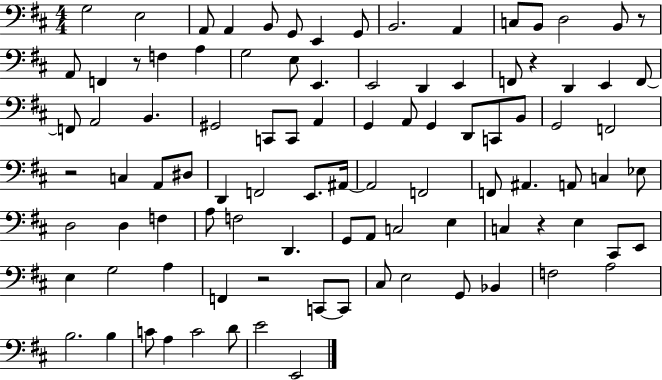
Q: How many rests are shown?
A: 6